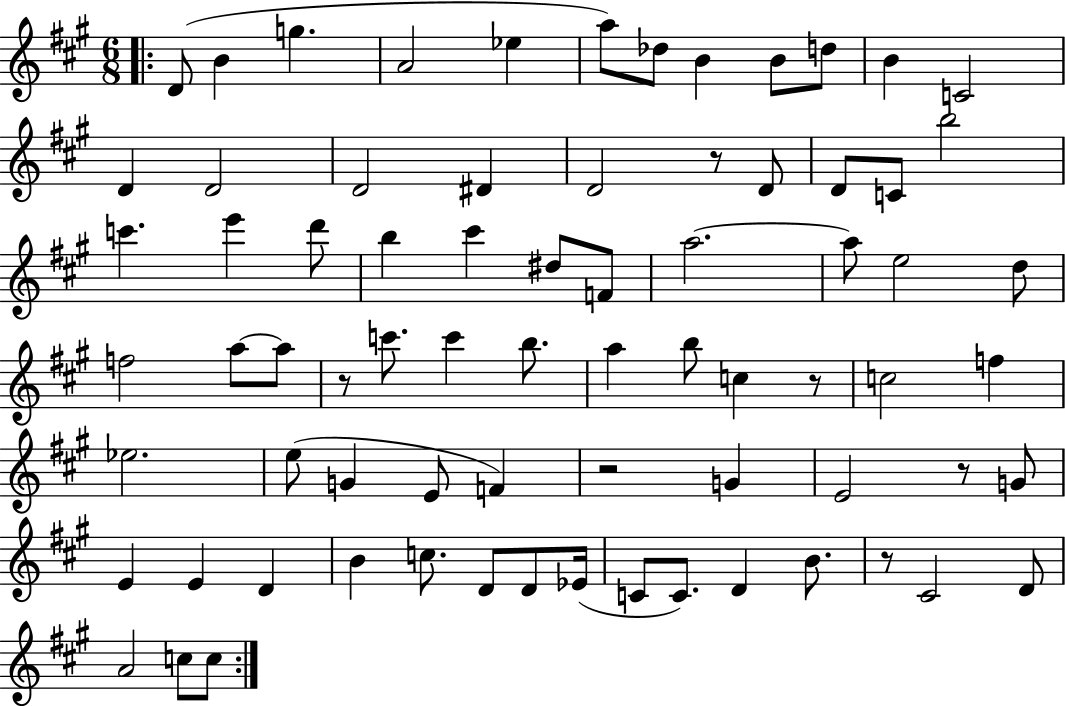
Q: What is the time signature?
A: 6/8